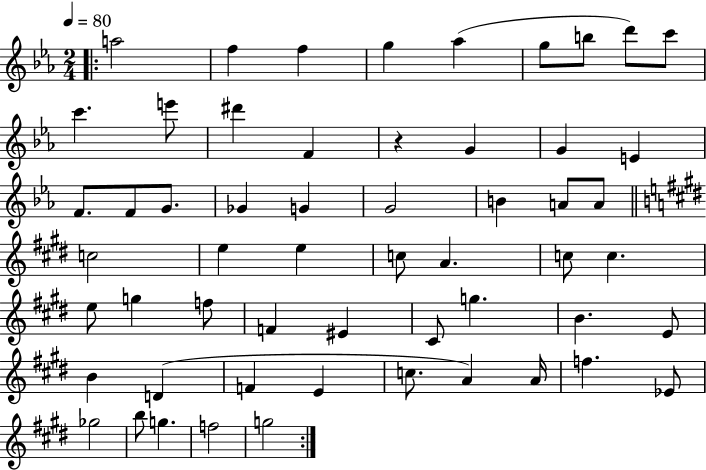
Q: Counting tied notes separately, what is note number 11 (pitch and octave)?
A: E6